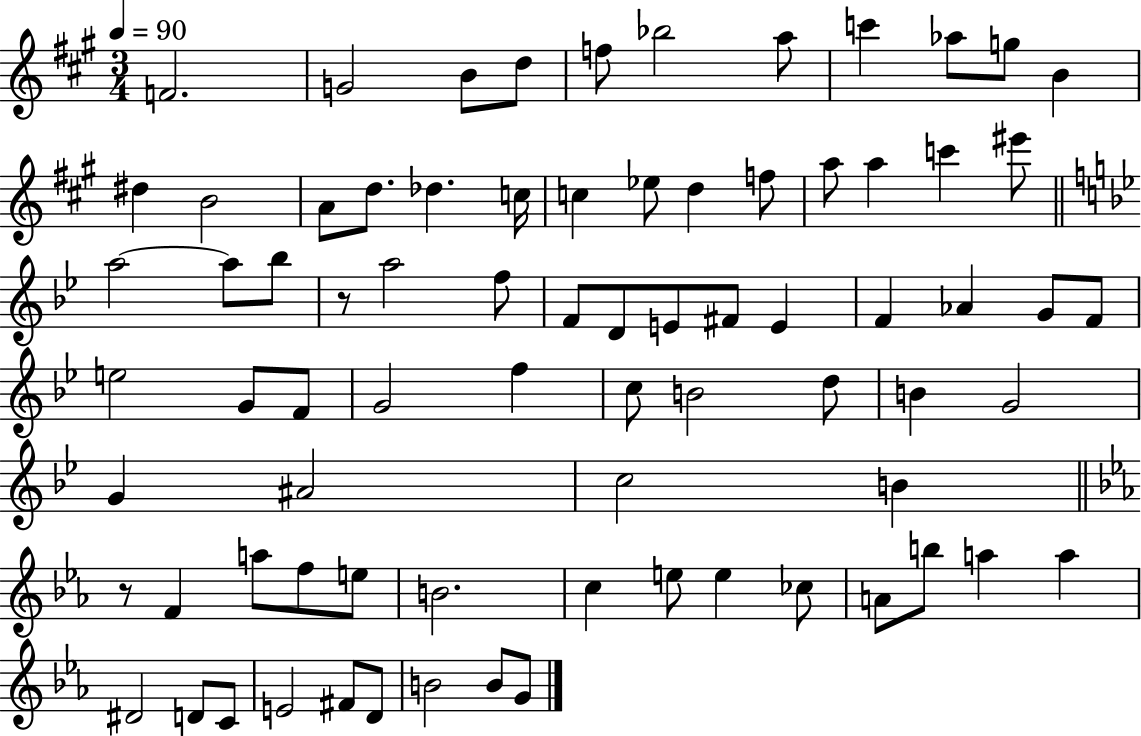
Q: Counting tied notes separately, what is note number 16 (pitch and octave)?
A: Db5